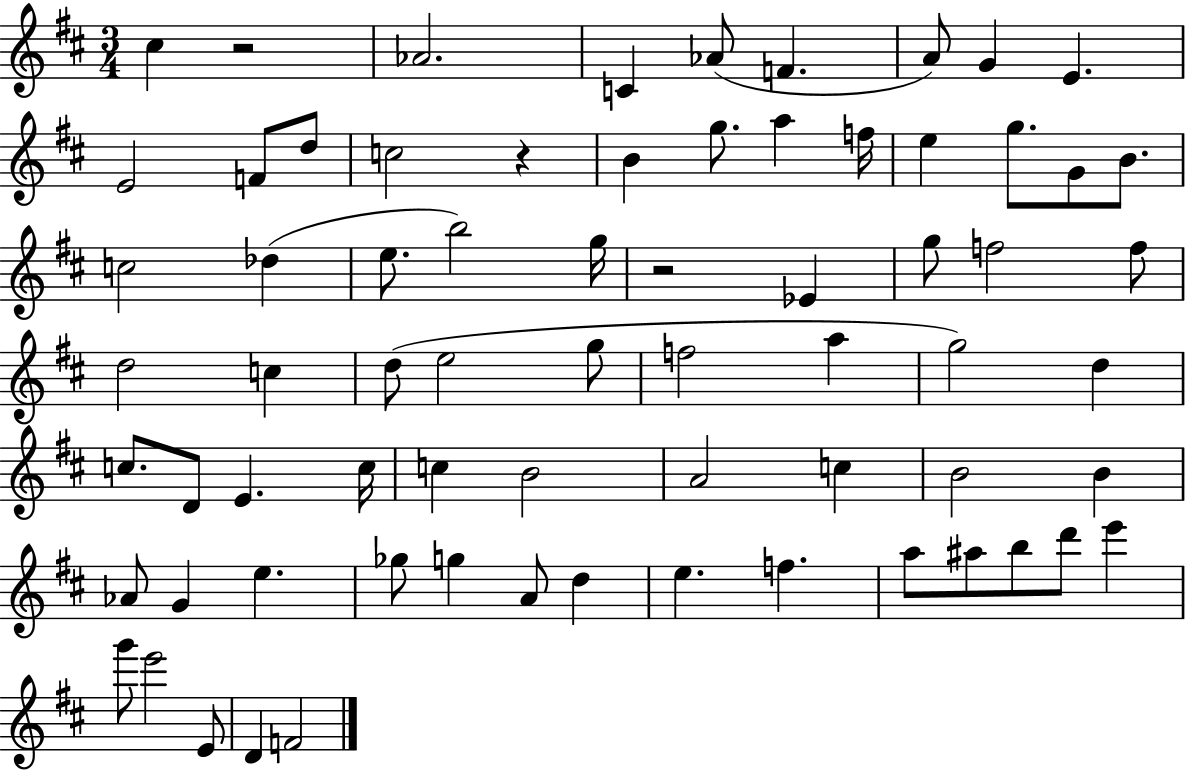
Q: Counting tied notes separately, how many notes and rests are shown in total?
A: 70